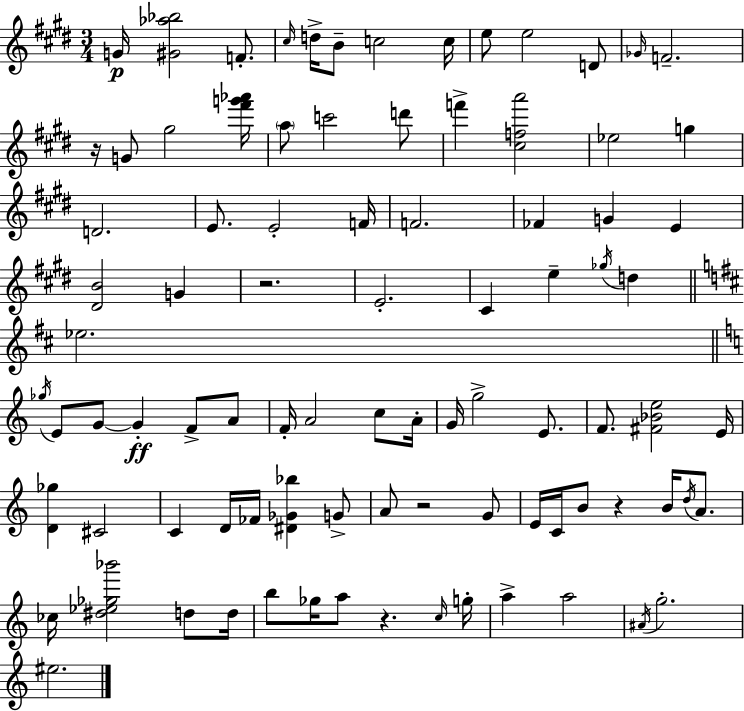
{
  \clef treble
  \numericTimeSignature
  \time 3/4
  \key e \major
  g'16\p <gis' aes'' bes''>2 f'8.-. | \grace { cis''16 } d''16-> b'8-- c''2 c''16 | e''8 e''2 d'8 | \grace { ges'16 } f'2.-- | \break r16 g'8 gis''2 <fis''' g''' aes'''>16 | \parenthesize a''8 c'''2 d'''8 | f'''4-> <cis'' f'' a'''>2 | ees''2 g''4 | \break d'2. | e'8. e'2-. f'16 | f'2. | fes'4 g'4 e'4 | \break <dis' b'>2 g'4 | r2. | e'2.-. | cis'4 e''4-- \acciaccatura { ges''16 } d''4 | \break \bar "||" \break \key d \major ees''2. | \bar "||" \break \key a \minor \acciaccatura { ges''16 } e'8 g'8~ g'4-.\ff f'8-> a'8 | f'16-. a'2 c''8 a'16-. | g'16 g''2-> e'8. | f'8. <fis' bes' e''>2 e'16 | \break <d' ges''>4 cis'2 | c'4 d'16 fes'16 <dis' ges' bes''>4 g'8-> | a'8 r2 g'8 | e'16 c'16 b'8 r4 b'16 \acciaccatura { d''16 } a'8. | \break ces''16 <dis'' ees'' ges'' bes'''>2 d''8 d''16 | b''8 ges''16 a''8 r4. \grace { c''16 } g''16-. | a''4-> a''2 | \acciaccatura { ais'16 } g''2.-. | \break eis''2. | \bar "|."
}